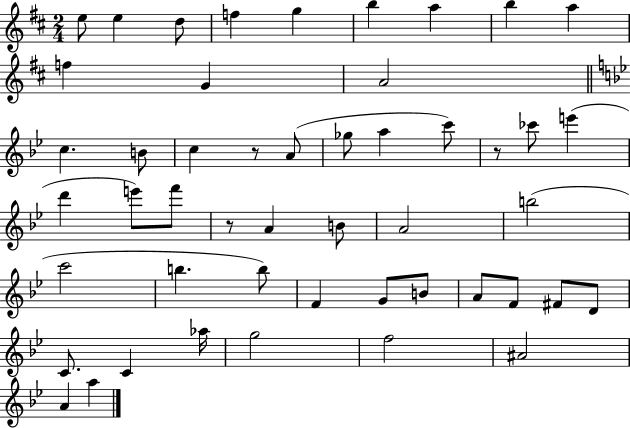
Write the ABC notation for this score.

X:1
T:
M:2/4
L:1/8
K:D
e e2 d | =f2 g2 | b2 a2 | b2 a2 |
=f2 G2 | A4 ||
K:Bb
c3 =B | c2 z (A | _g a2 c') | z _c' (=e'2 |
d'2 =e') f' | z A2 =B | A4 | (=b4 |
c'4 | =b3 =b) | F2 G =B | A F ^F D |
C3/2 C2 _a/2 | g4 | f4 | ^A4 |
A2 a2 |]